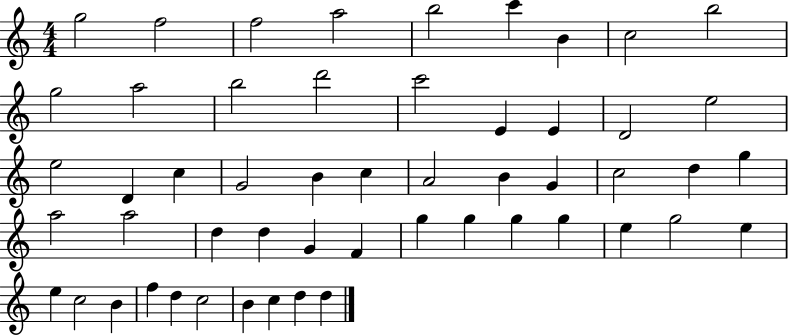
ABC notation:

X:1
T:
M:4/4
L:1/8
K:C
g4 f4 | f4 a4 | b4 c'2 B2 | c4 b4 |
g4 a4 | b4 d'4 | c'4 E2 E2 | D4 e4 |
e4 D2 c2 | G4 B2 c2 | A4 B2 G2 | c4 d2 g2 |
a4 a4 | d2 d2 G2 F2 | g2 g2 g2 g2 | e2 g4 e2 |
e2 c4 B2 | f2 d2 c4 | B2 c2 d2 d2 |]